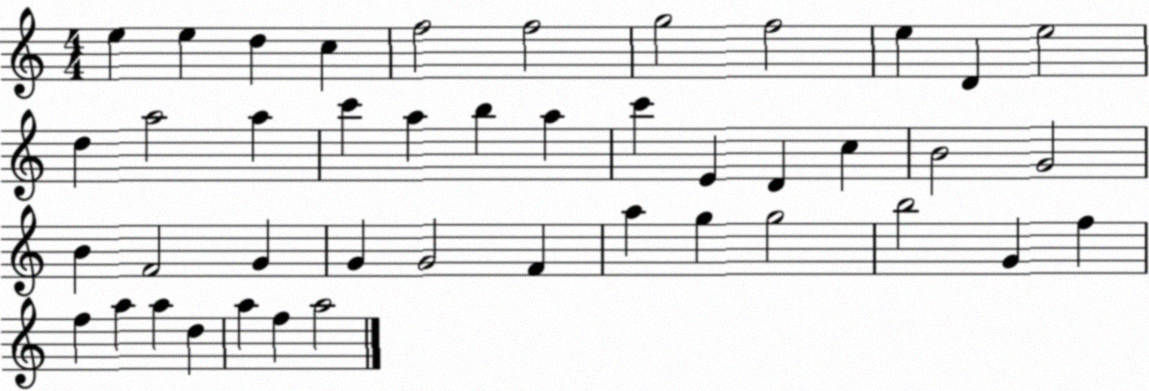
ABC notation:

X:1
T:
M:4/4
L:1/8
K:C
e2 e2 d2 c2 | f4 f4 | g4 f4 | e2 D2 e4 |
d2 a4 a2 | c'2 a2 b2 a2 | c'2 E2 D2 c2 | B4 G4 |
B2 F4 G2 | G2 G4 F2 | a2 g2 g4 | b4 G2 f2 |
f2 a2 a2 d2 | a2 f2 a4 |]